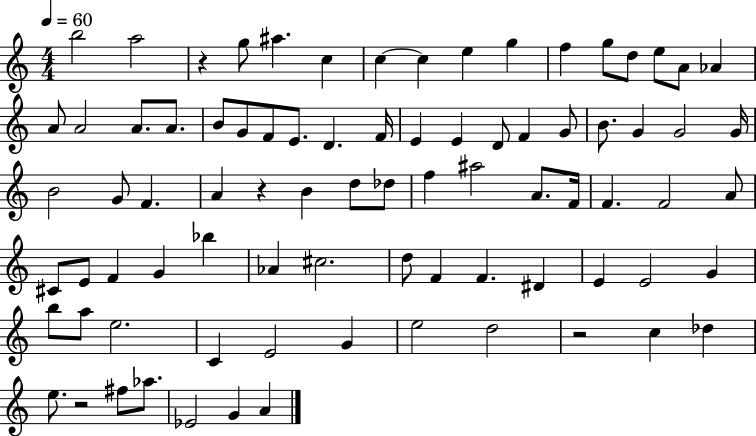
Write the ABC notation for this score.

X:1
T:
M:4/4
L:1/8
Q:1/4=60
K:C
b4 a4 | z2 g ^a3 c2 | c2- c2 e2 g2 | f2 g d e A _A2 |
A A4 A3/2 A3/2 | B G F E3/2 D3 F/2 | E2 E2 D F2 G | B3/2 G2 G4 G/2 |
B4 G F3 | A2 z2 B2 d _d | f2 ^a4 =A3/2 F/2 | F3 F4 A |
^C E F2 G2 _b2 | _A2 ^c6 | d F2 F3 ^D2 | E2 E4 G2 |
b a e6 | C2 E4 G2 | e4 d4 | z4 c2 _d2 |
e3/2 z4 ^f _a3/2 | _E4 G2 A2 |]